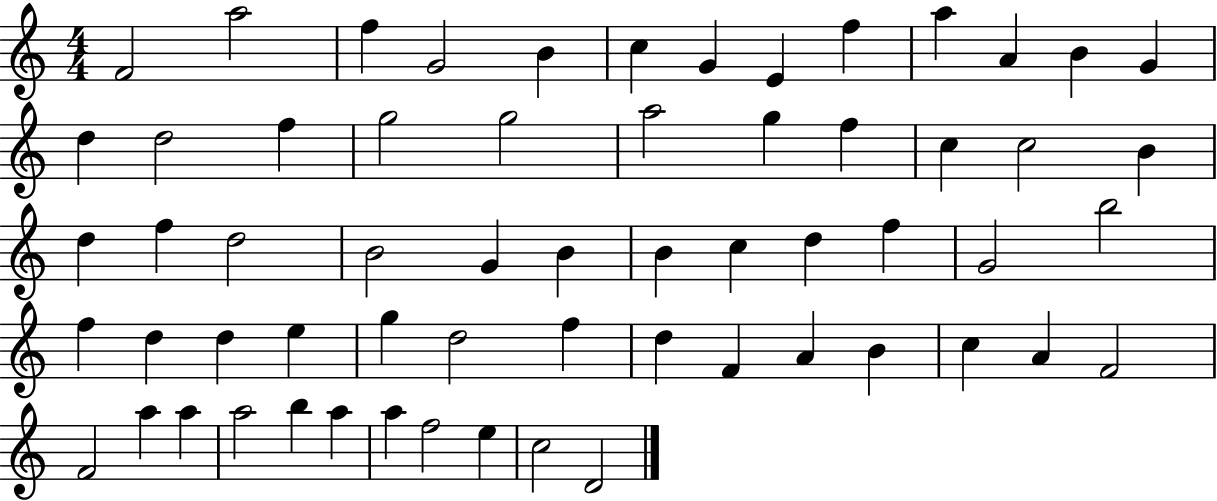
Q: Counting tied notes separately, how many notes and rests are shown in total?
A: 61